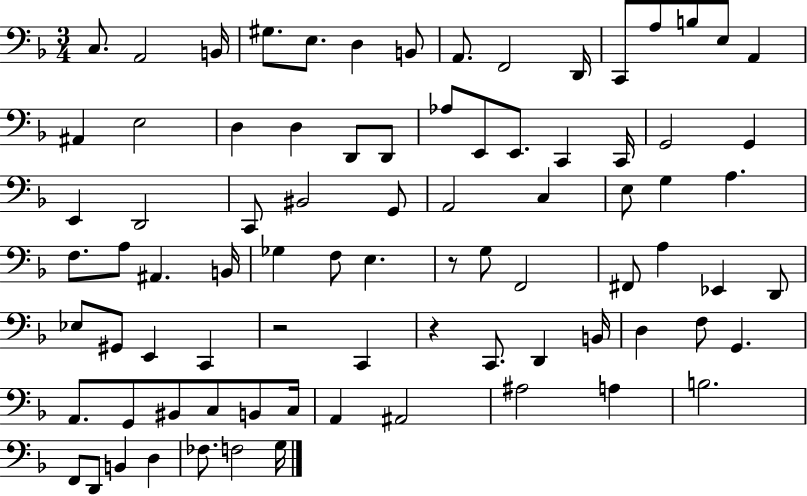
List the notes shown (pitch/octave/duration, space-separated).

C3/e. A2/h B2/s G#3/e. E3/e. D3/q B2/e A2/e. F2/h D2/s C2/e A3/e B3/e E3/e A2/q A#2/q E3/h D3/q D3/q D2/e D2/e Ab3/e E2/e E2/e. C2/q C2/s G2/h G2/q E2/q D2/h C2/e B#2/h G2/e A2/h C3/q E3/e G3/q A3/q. F3/e. A3/e A#2/q. B2/s Gb3/q F3/e E3/q. R/e G3/e F2/h F#2/e A3/q Eb2/q D2/e Eb3/e G#2/e E2/q C2/q R/h C2/q R/q C2/e. D2/q B2/s D3/q F3/e G2/q. A2/e. G2/e B#2/e C3/e B2/e C3/s A2/q A#2/h A#3/h A3/q B3/h. F2/e D2/e B2/q D3/q Fb3/e. F3/h G3/s